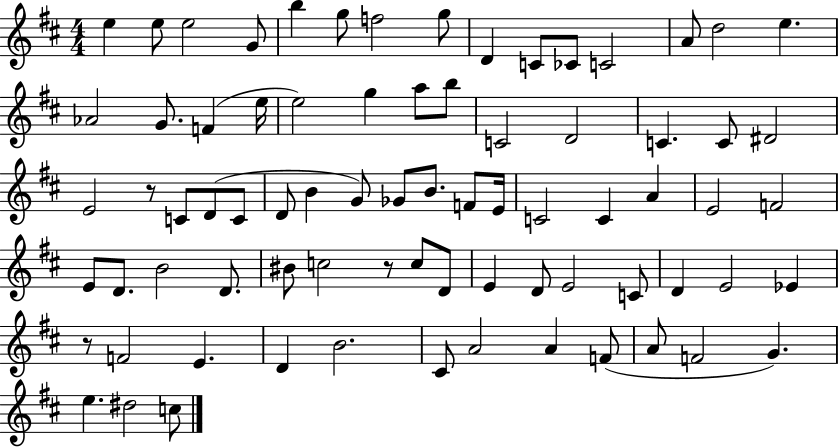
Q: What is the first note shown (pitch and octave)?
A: E5